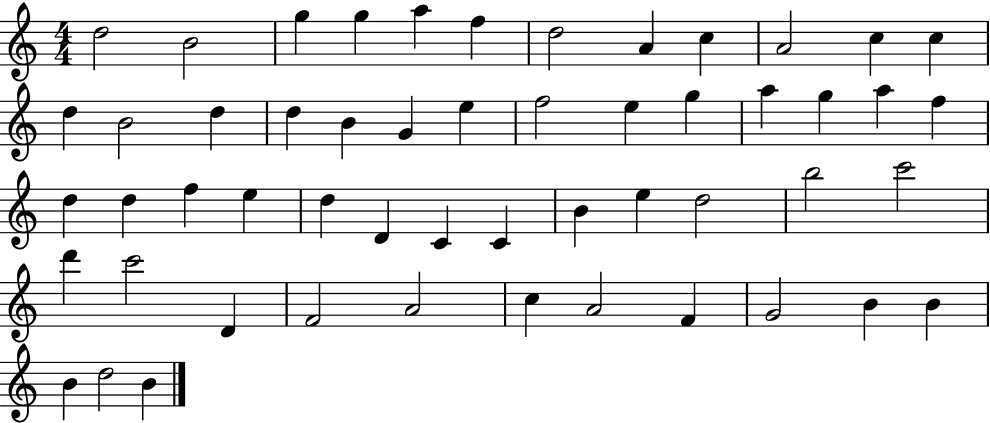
{
  \clef treble
  \numericTimeSignature
  \time 4/4
  \key c \major
  d''2 b'2 | g''4 g''4 a''4 f''4 | d''2 a'4 c''4 | a'2 c''4 c''4 | \break d''4 b'2 d''4 | d''4 b'4 g'4 e''4 | f''2 e''4 g''4 | a''4 g''4 a''4 f''4 | \break d''4 d''4 f''4 e''4 | d''4 d'4 c'4 c'4 | b'4 e''4 d''2 | b''2 c'''2 | \break d'''4 c'''2 d'4 | f'2 a'2 | c''4 a'2 f'4 | g'2 b'4 b'4 | \break b'4 d''2 b'4 | \bar "|."
}